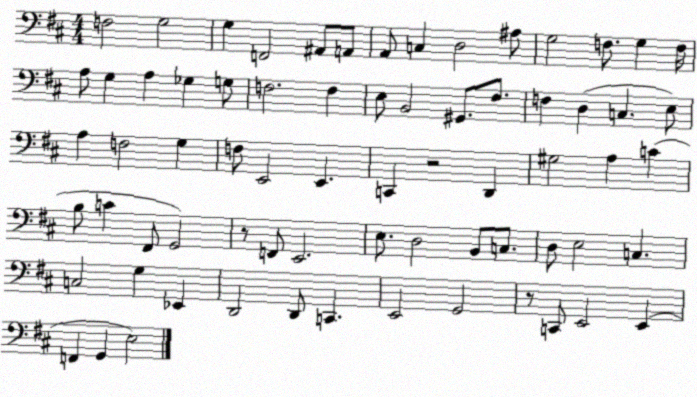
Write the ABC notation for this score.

X:1
T:
M:4/4
L:1/8
K:D clef=bass
=F,4 G,4 | G,2 =F,,4 ^A,, =A,, | A,, =C,2 D,4 ^A, | G,4 =F,3/2 G,2 =F,/2 |
A, G,2 A,2 _G,2 =G, | =F,6 =F,2 | E, B,,4 ^G,,3/2 F,3/2 | =F,2 (D,2 =C,3 E,) |
A,2 =F,4 G,2 | =F, E,,4 E,,3 | =C,,2 z4 D,,2 | ^G,4 A,2 (=C2 |
B, =C2 F,, G,,4) | z =F,, E,,6 | E,3/2 D,4 B,, =C,3/2 | D, E,4 =C,3 |
=C,4 G,2 _E,,2 | D,,4 D,, =C,,3 | E,,4 G,,4 | z =C,, E,,4 (E,,2 |
=F,,2 G,,2 E,4) |]